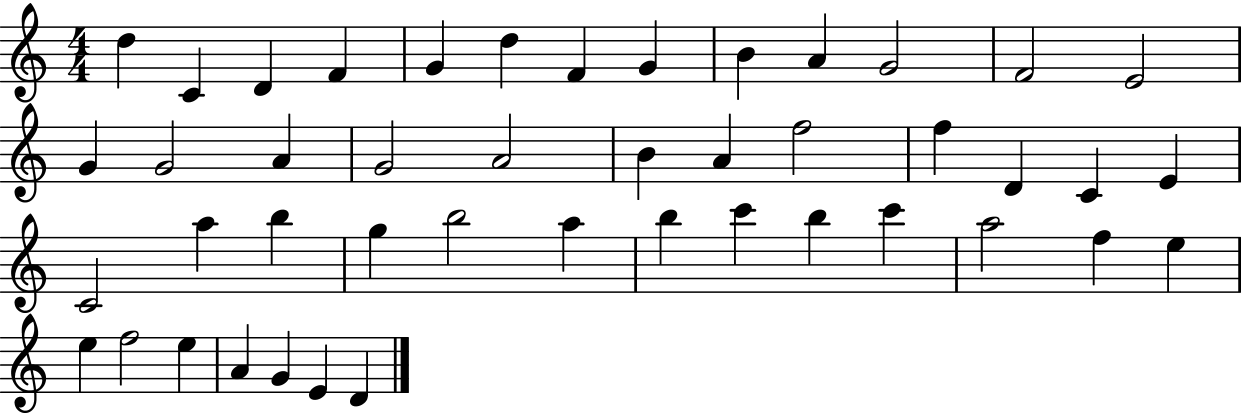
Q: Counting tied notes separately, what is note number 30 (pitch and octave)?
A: B5